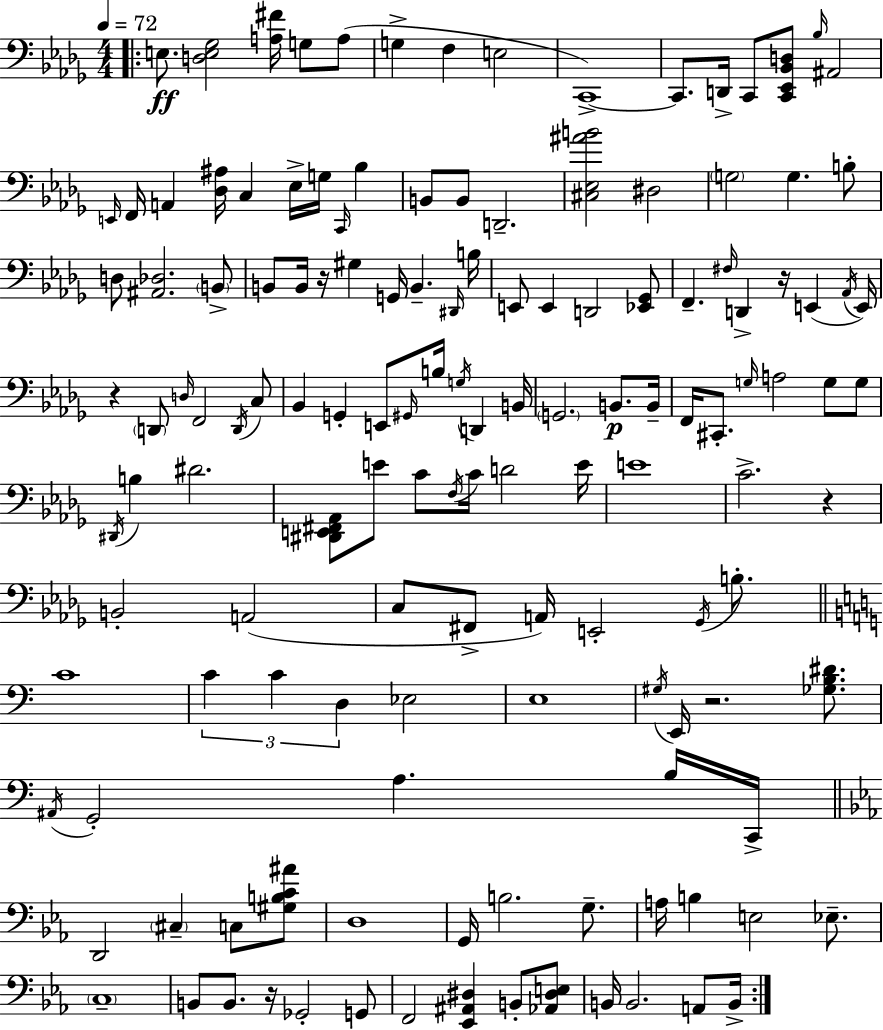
{
  \clef bass
  \numericTimeSignature
  \time 4/4
  \key bes \minor
  \tempo 4 = 72
  \repeat volta 2 { \bar ".|:" e8.\ff <d e ges>2 <a fis'>16 g8 a8( | g4-> f4 e2 | c,1->~) | c,8. d,16-> c,8 <c, ees, bes, d>8 \grace { bes16 } ais,2 | \break \grace { e,16 } f,16 a,4 <des ais>16 c4 ees16-> g16 \grace { c,16 } bes4 | b,8 b,8 d,2.-- | <cis ees ais' b'>2 dis2 | \parenthesize g2 g4. b8-. | \break d8 <ais, des>2. \parenthesize b,8-> | b,8 b,16 r16 gis4 g,16 b,4.-- \grace { dis,16 } b16 | e,8 e,4 d,2 <ees, ges,>8 | f,4.-- \grace { fis16 } d,4-> r16 e,4( \acciaccatura { aes,16 } e,16) | \break r4 \parenthesize d,8 \grace { d16 } f,2 \acciaccatura { d,16 } c8 | bes,4 g,4-. e,8 \grace { gis,16 } b16 \acciaccatura { g16 } d,4 b,16 | \parenthesize g,2. b,8.\p b,16-- | f,16 cis,8.-. \grace { g16 } a2 g8 g8 | \break \acciaccatura { dis,16 } b4 dis'2. | <dis, e, fis, aes,>8 e'8 c'8 \acciaccatura { f16 } c'16 d'2 e'16 | e'1 | c'2.-> r4 | \break b,2-. a,2( | c8 fis,8-> a,16) e,2-. \acciaccatura { ges,16 } b8.-. | \bar "||" \break \key c \major c'1 | \tuplet 3/2 { c'4 c'4 d4 } ees2 | e1 | \acciaccatura { gis16 } e,16 r2. <ges b dis'>8. | \break \acciaccatura { ais,16 } g,2-. a4. b16 c,16-> | \bar "||" \break \key ees \major d,2 \parenthesize cis4-- c8 <gis b c' ais'>8 | d1 | g,16 b2. g8.-- | a16 b4 e2 ees8.-- | \break \parenthesize c1-- | b,8 b,8. r16 ges,2-. g,8 | f,2 <ees, ais, dis>4 b,8-. <aes, dis e>8 | b,16 b,2. a,8 b,16-> | \break }
}